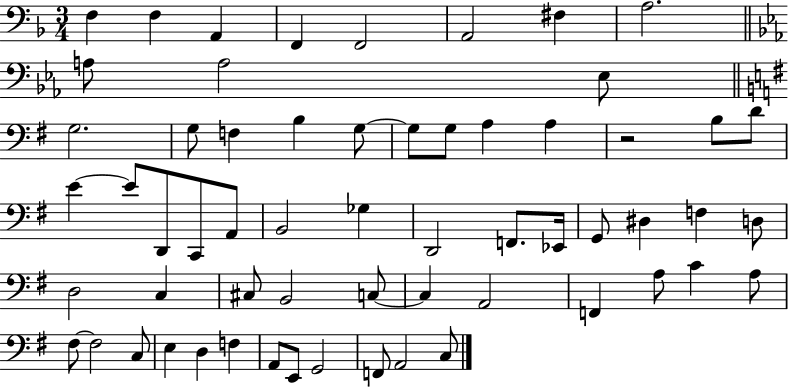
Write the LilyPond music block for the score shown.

{
  \clef bass
  \numericTimeSignature
  \time 3/4
  \key f \major
  f4 f4 a,4 | f,4 f,2 | a,2 fis4 | a2. | \break \bar "||" \break \key ees \major a8 a2 ees8 | \bar "||" \break \key g \major g2. | g8 f4 b4 g8~ | g8 g8 a4 a4 | r2 b8 d'8 | \break e'4~ e'8 d,8 c,8 a,8 | b,2 ges4 | d,2 f,8. ees,16 | g,8 dis4 f4 d8 | \break d2 c4 | cis8 b,2 c8~ | c4 a,2 | f,4 a8 c'4 a8 | \break fis8~ fis2 c8 | e4 d4 f4 | a,8 e,8 g,2 | f,8 a,2 c8 | \break \bar "|."
}